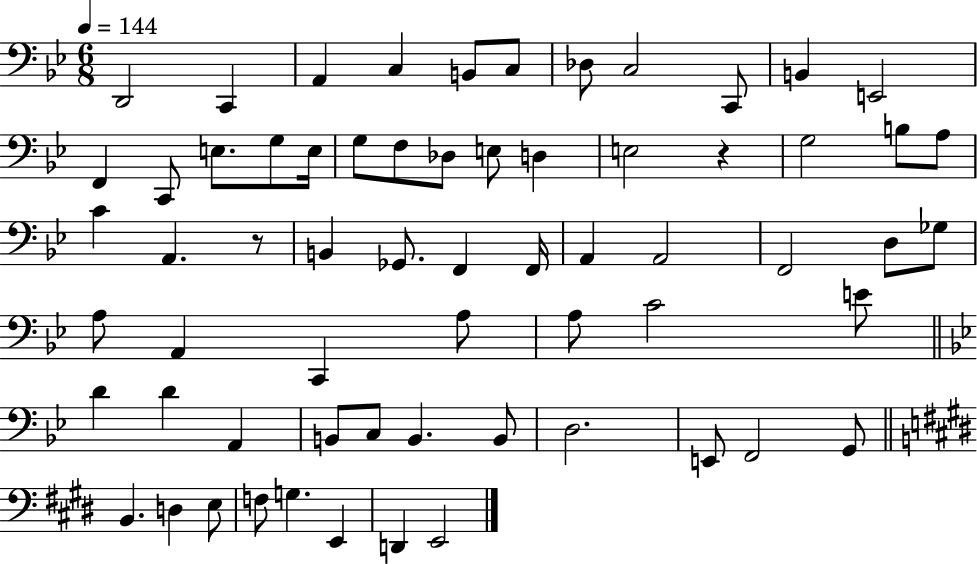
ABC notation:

X:1
T:
M:6/8
L:1/8
Q:1/4=144
K:Bb clef=bass
D,,4 C,,2 | A,,2 C,2 =B,, C, | _D, C,4 C,, | =B,,2 =E,,4 |
F,,2 C,, =E,3/2 G, =E,/2 | G, F, _D, =E, =D,2 | =E,4 z2 | G,4 =B, A, |
C2 A,,3 z | =B,,2 _G,,3/2 F,,2 F,,/2 | A,,2 A,,4 | F,,4 D, _G, |
A, A,,2 C,,2 A, | A, C4 =E ||
K:Bb clef=bass
D2 D2 A,,2 | =B,, C, =B,,3 =B,, | D,6 | =E,, F,,4 G,, ||
K:E clef=bass
B,,3 =D,2 E, | =F, =G,3 E,,2 | =D,,2 E,,4 |]